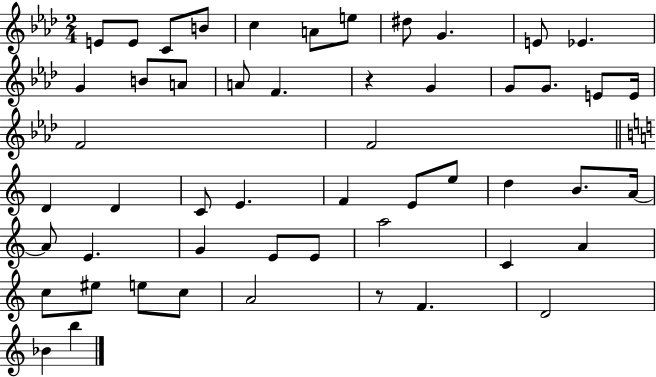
E4/e E4/e C4/e B4/e C5/q A4/e E5/e D#5/e G4/q. E4/e Eb4/q. G4/q B4/e A4/e A4/e F4/q. R/q G4/q G4/e G4/e. E4/e E4/s F4/h F4/h D4/q D4/q C4/e E4/q. F4/q E4/e E5/e D5/q B4/e. A4/s A4/e E4/q. G4/q E4/e E4/e A5/h C4/q A4/q C5/e E#5/e E5/e C5/e A4/h R/e F4/q. D4/h Bb4/q B5/q